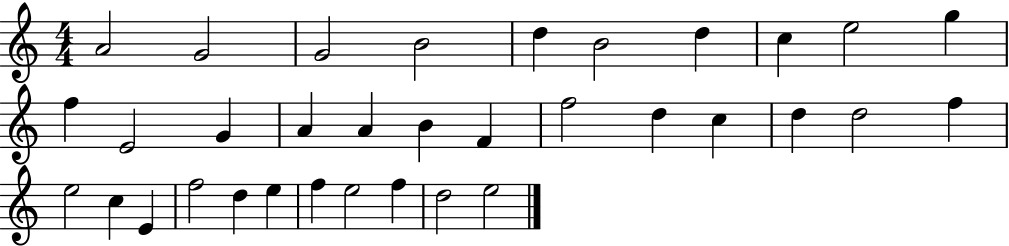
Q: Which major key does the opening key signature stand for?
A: C major